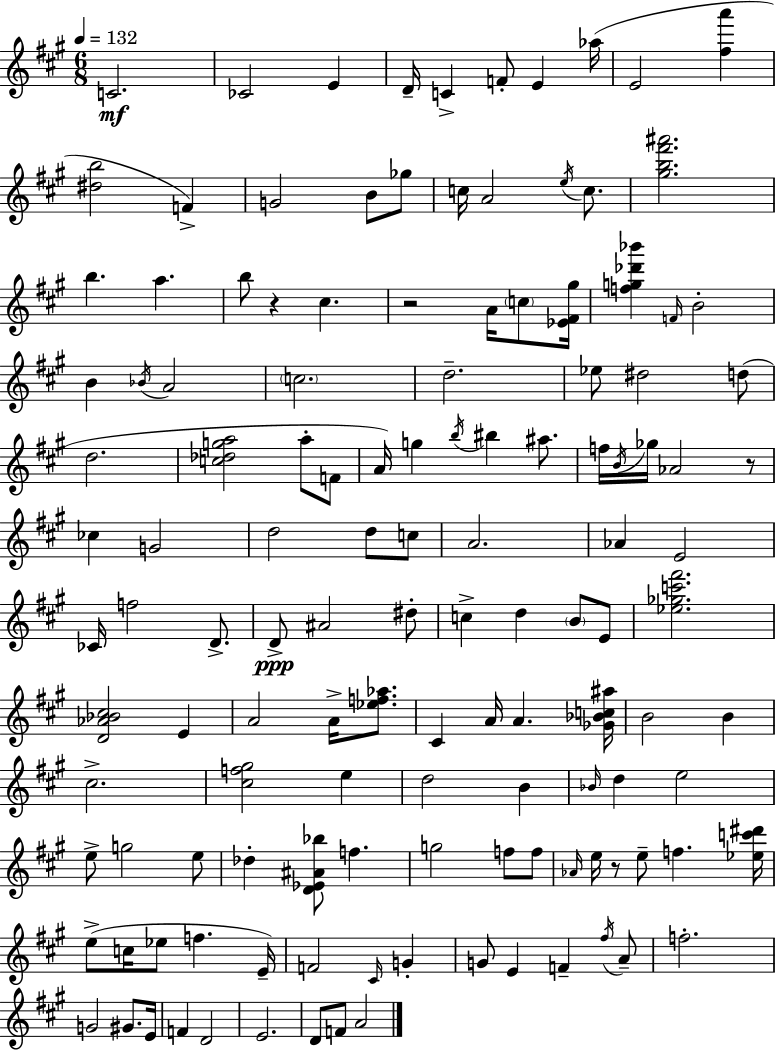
C4/h. Cb4/h E4/q D4/s C4/q F4/e E4/q Ab5/s E4/h [F#5,A6]/q [D#5,B5]/h F4/q G4/h B4/e Gb5/e C5/s A4/h {E5/s} C5/e. [G#5,B5,F#6,A#6]/h. B5/q. A5/q. B5/e R/q C#5/q. R/h A4/s C5/e [Eb4,F#4,G#5]/s [F5,G5,Db6,Bb6]/q {F4/s} B4/h B4/q {Bb4/s} A4/h C5/h. D5/h. Eb5/e D#5/h D5/e D5/h. [C5,Db5,G5,A5]/h A5/e F4/e A4/s G5/q {B5/s} B#5/q A#5/e. F5/s {B4/s} Gb5/s Ab4/h R/e Cb5/q G4/h D5/h D5/e C5/e A4/h. Ab4/q E4/h Cb4/s F5/h D4/e. D4/e A#4/h D#5/e C5/q D5/q B4/e E4/e [Eb5,Gb5,C6,F#6]/h. [D4,Ab4,Bb4,C#5]/h E4/q A4/h A4/s [Eb5,F5,Ab5]/e. C#4/q A4/s A4/q. [Gb4,Bb4,C5,A#5]/s B4/h B4/q C#5/h. [C#5,F5,G#5]/h E5/q D5/h B4/q {Bb4/s} D5/q E5/h E5/e G5/h E5/e Db5/q [D4,Eb4,A#4,Bb5]/e F5/q. G5/h F5/e F5/e {Ab4/s} E5/s R/e E5/e F5/q. [Eb5,C6,D#6]/s E5/e C5/s Eb5/e F5/q. E4/s F4/h {C#4/s} G4/q G4/e E4/q F4/q {F#5/s} A4/e F5/h. G4/h G#4/e. E4/s F4/q D4/h E4/h. D4/e F4/e A4/h